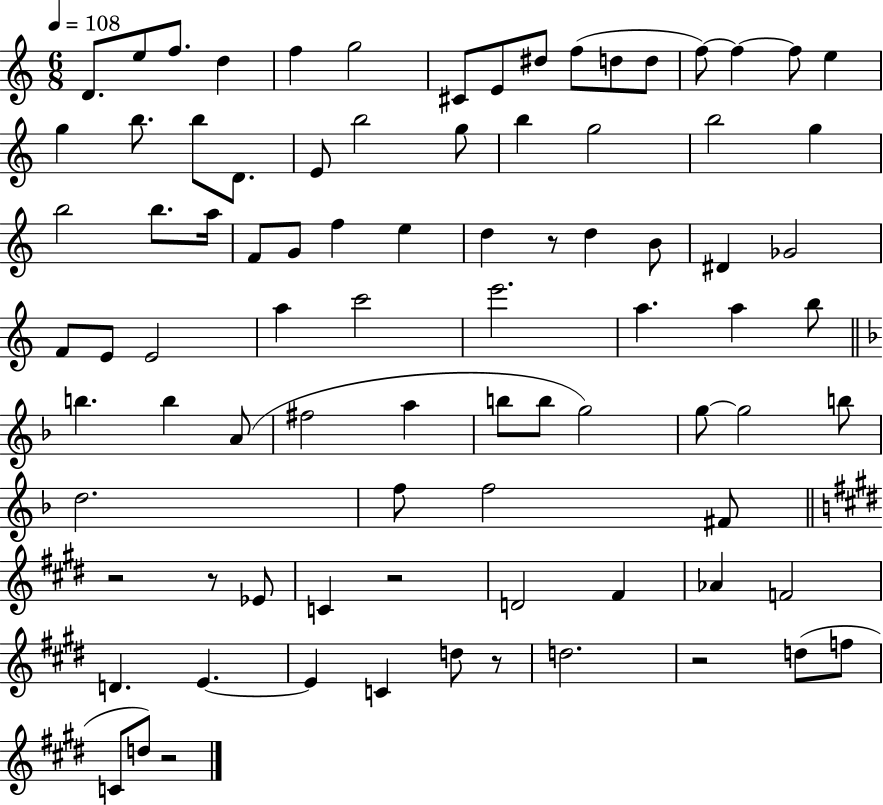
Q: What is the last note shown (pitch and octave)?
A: D5